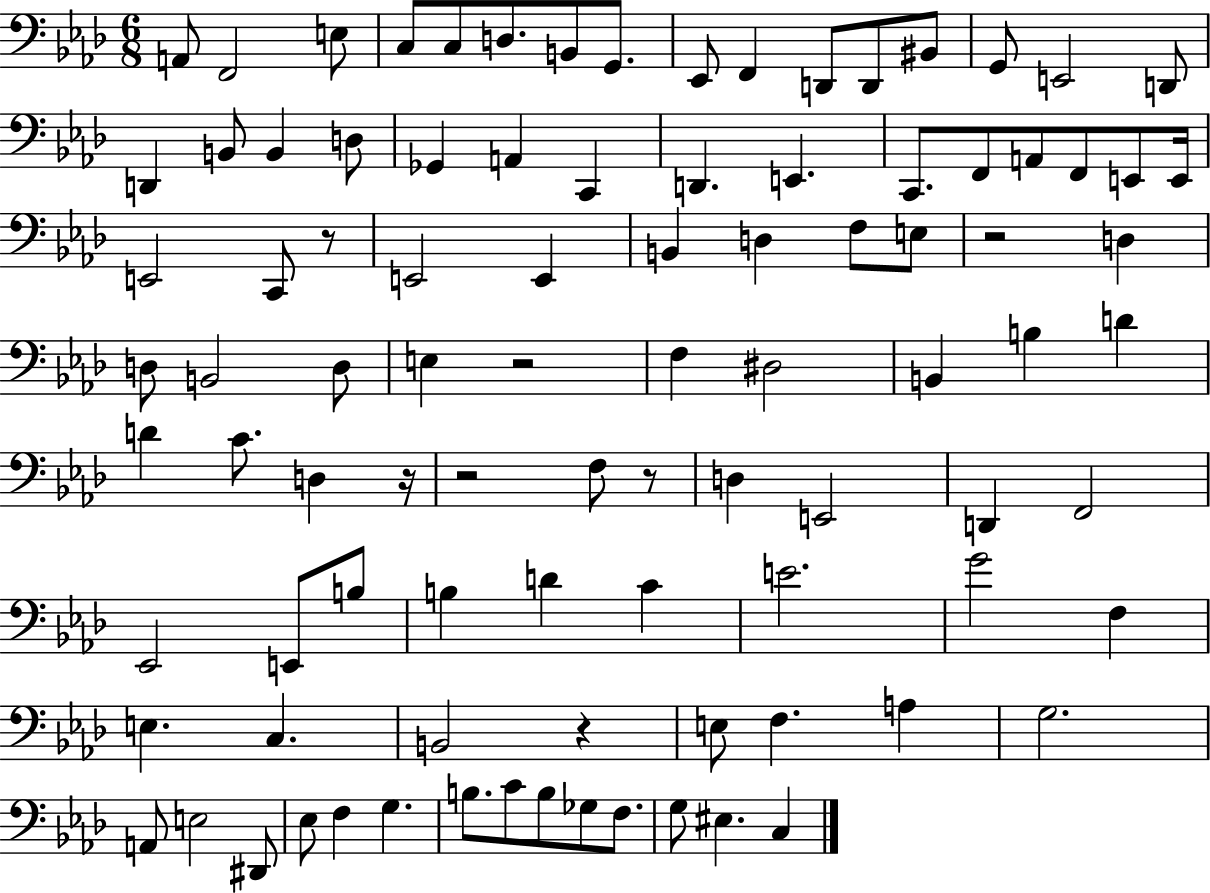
X:1
T:
M:6/8
L:1/8
K:Ab clef=bass
=A,, F,,4 =E, | C, C, =D,3/2 =B,, G,,3/2 | E,, F,,2 =D,, =D,, ^B,, | G,, =E,,4 =D,, |
=D,,2 =B,, =B,,2 =D, | _G,,2 =A,,2 C,,2 | =D,,3 =E,,3 | C,,3/2 F,, =A,, F,, =E,, =E,,/2 |
=E,,4 C,, z | =E,,4 =E,,2 | =B,,2 =D,2 F, =E, | z4 =D,2 |
=D, =B,,4 =D, | =E,2 z4 | F,2 ^D,4 | =B,,2 =B,2 =D2 |
=D2 C3/2 =D,2 z/2 | z4 F, z | =D,2 =E,,4 | =D,,2 F,,4 |
E,,4 =E,, =B, | =B,2 =D2 C2 | =E6 | G4 F,2 |
=E,3 C,3 | =B,,4 z2 | =E, F,3 =A,2 | G,6 |
=A,, =E,4 ^D,, | E, F,2 G,3 | =B,3/2 C =B, _G, F,3/2 | G, ^E,3 C,2 |]